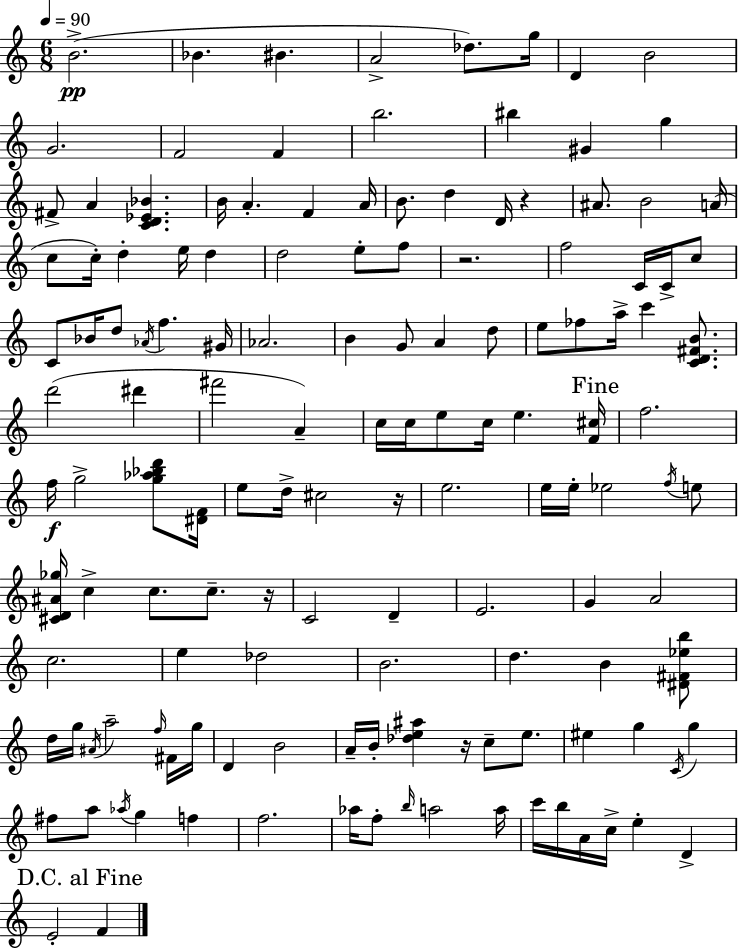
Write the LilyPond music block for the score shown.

{
  \clef treble
  \numericTimeSignature
  \time 6/8
  \key c \major
  \tempo 4 = 90
  b'2.->(\pp | bes'4. bis'4. | a'2-> des''8.) g''16 | d'4 b'2 | \break g'2. | f'2 f'4 | b''2. | bis''4 gis'4 g''4 | \break fis'8-> a'4 <c' d' ees' bes'>4. | b'16 a'4.-. f'4 a'16 | b'8. d''4 d'16 r4 | ais'8. b'2 a'16( | \break c''8 c''16-.) d''4-. e''16 d''4 | d''2 e''8-. f''8 | r2. | f''2 c'16 c'16-> c''8 | \break c'8 bes'16 d''8 \acciaccatura { aes'16 } f''4. gis'16 | aes'2. | b'4 g'8 a'4 d''8 | e''8 fes''8 a''16-> c'''4 <c' d' fis' b'>8. | \break d'''2( dis'''4 | fis'''2 a'4--) | c''16 c''16 e''8 c''16 e''4. <f' cis''>16 | \once \override Score.RehearsalMark.break-visibility = #begin-of-line-invisible \once \override Score.RehearsalMark.self-alignment-X = #RIGHT \mark "Fine" f''2. | \break f''16\f g''2-> <g'' aes'' bes'' d'''>8 <dis' f'>16 | e''8 d''16-> cis''2 r16 | e''2. | e''16 e''16-. ees''2 \acciaccatura { f''16 } e''8 | \break <cis' d' ais' ges''>16 c''4-> c''8. c''8.-- r16 | c'2 d'4-- | e'2. | g'4 a'2 | \break c''2. | e''4 des''2 | b'2. | d''4. b'4 <dis' fis' ees'' b''>8 | \break d''16 g''16 \acciaccatura { ais'16 } a''2-- \grace { f''16 } fis'16 g''16 | d'4 b'2 | a'16-- b'16-. <des'' e'' ais''>4 r16 c''8-- e''8. | eis''4 g''4 \acciaccatura { c'16 } g''4 | \break fis''8 a''8 \acciaccatura { aes''16 } g''4 f''4 | f''2. | aes''16 f''8-. \grace { b''16 } a''2 a''16 | c'''16 b''16 a'16 c''16-> e''4-. d'4-> | \break e'2-. f'4 | \once \override Score.RehearsalMark.break-visibility = #begin-of-line-invisible \once \override Score.RehearsalMark.self-alignment-X = #RIGHT \mark "D.C. al Fine" \bar "|."
}